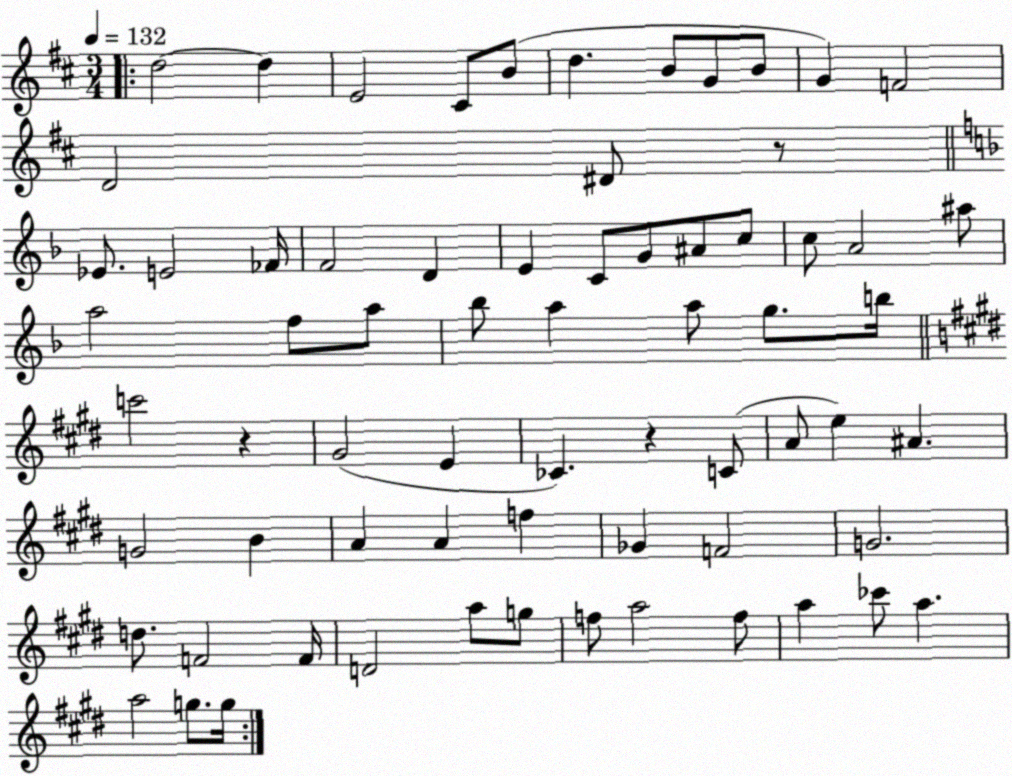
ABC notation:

X:1
T:
M:3/4
L:1/8
Q:1/4=132
K:D
|: d4- d2 | E4 C (B | d3 B G B | G2) =F4 |
D4 ^D z ||
K:F
_E3/2 =E4 _F/2 | F4 D2 | E2 C G ^A c | c A4 ^a |
a4 f a | b a2 a g3/2 =b/2 ||
K:E
=c'4 z2 | (G4 E2 | _C3) z2 (=C | A e2) ^A3 |
=G4 B2 | A2 A2 =f2 | _G2 =F4 | =G6 |
=d3/2 =F4 =F/2 | =D4 a =g | =f a4 =f | a2 _c' a3 |
a4 =g3/2 =g/2 :|